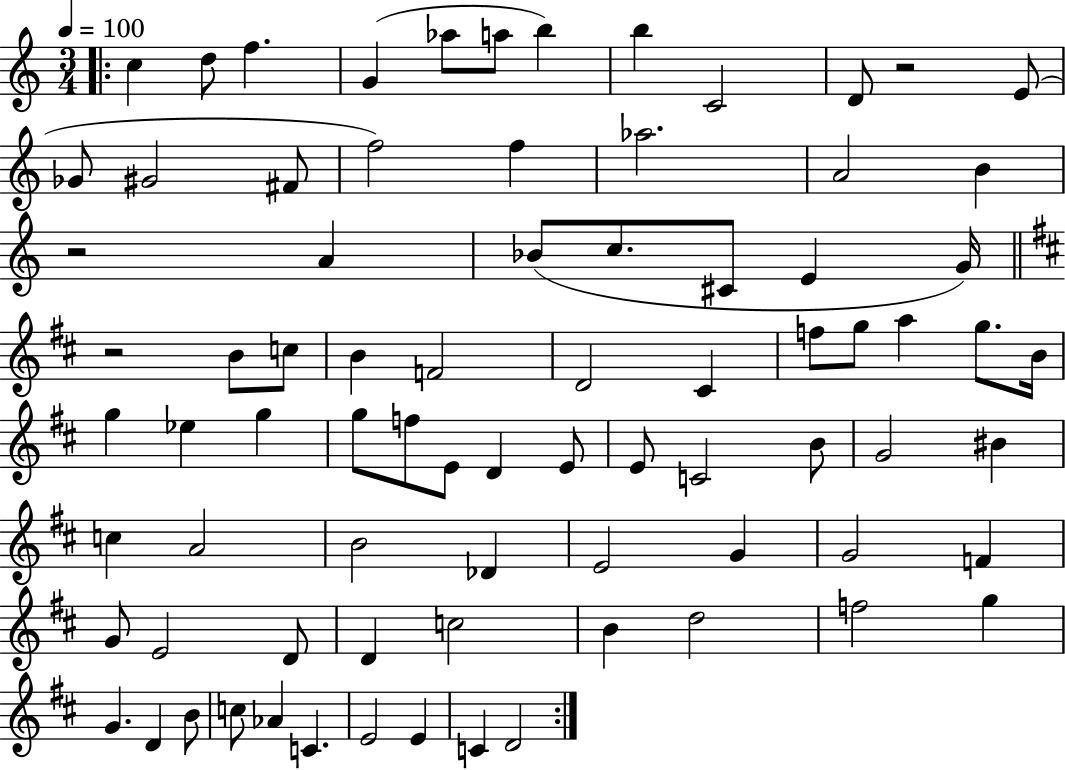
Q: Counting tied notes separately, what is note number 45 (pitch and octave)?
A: E4